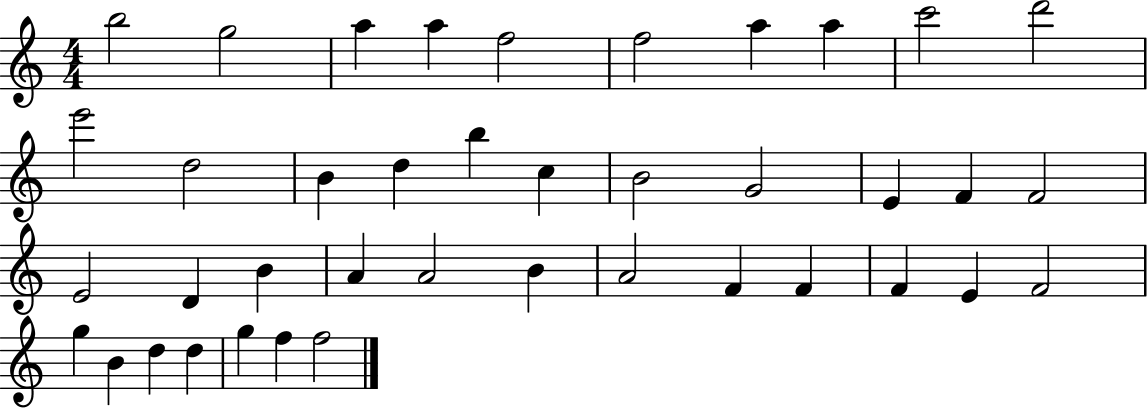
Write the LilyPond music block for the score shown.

{
  \clef treble
  \numericTimeSignature
  \time 4/4
  \key c \major
  b''2 g''2 | a''4 a''4 f''2 | f''2 a''4 a''4 | c'''2 d'''2 | \break e'''2 d''2 | b'4 d''4 b''4 c''4 | b'2 g'2 | e'4 f'4 f'2 | \break e'2 d'4 b'4 | a'4 a'2 b'4 | a'2 f'4 f'4 | f'4 e'4 f'2 | \break g''4 b'4 d''4 d''4 | g''4 f''4 f''2 | \bar "|."
}